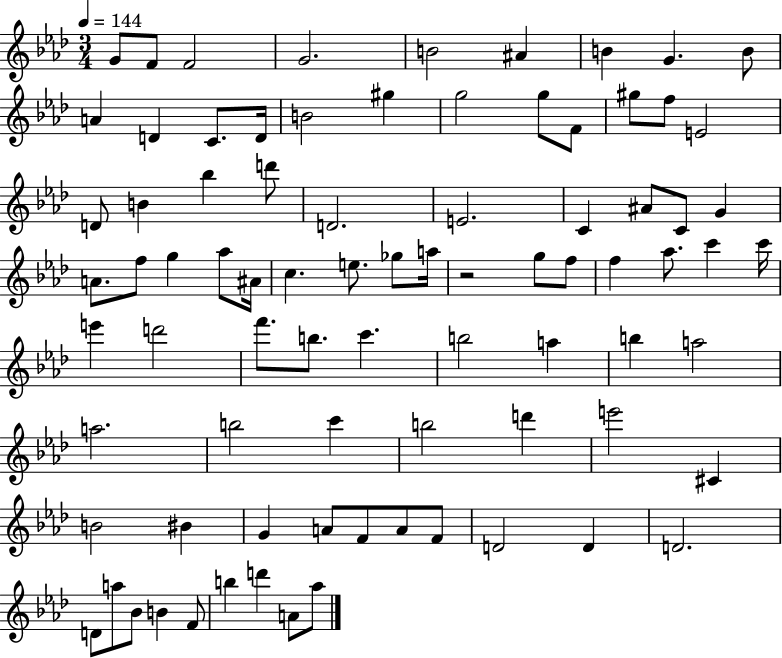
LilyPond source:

{
  \clef treble
  \numericTimeSignature
  \time 3/4
  \key aes \major
  \tempo 4 = 144
  g'8 f'8 f'2 | g'2. | b'2 ais'4 | b'4 g'4. b'8 | \break a'4 d'4 c'8. d'16 | b'2 gis''4 | g''2 g''8 f'8 | gis''8 f''8 e'2 | \break d'8 b'4 bes''4 d'''8 | d'2. | e'2. | c'4 ais'8 c'8 g'4 | \break a'8. f''8 g''4 aes''8 ais'16 | c''4. e''8. ges''8 a''16 | r2 g''8 f''8 | f''4 aes''8. c'''4 c'''16 | \break e'''4 d'''2 | f'''8. b''8. c'''4. | b''2 a''4 | b''4 a''2 | \break a''2. | b''2 c'''4 | b''2 d'''4 | e'''2 cis'4 | \break b'2 bis'4 | g'4 a'8 f'8 a'8 f'8 | d'2 d'4 | d'2. | \break d'8 a''8 bes'8 b'4 f'8 | b''4 d'''4 a'8 aes''8 | \bar "|."
}